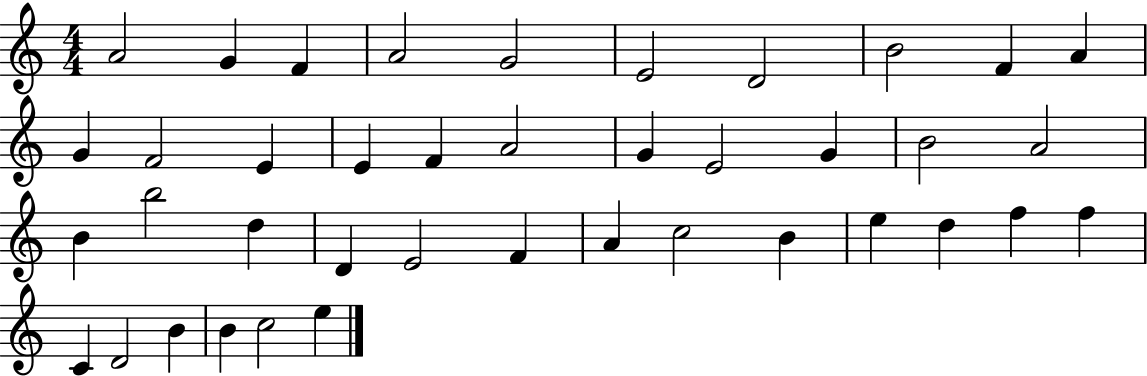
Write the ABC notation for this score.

X:1
T:
M:4/4
L:1/8
K:C
A4 G2 F2 | A4 G4 | E4 D4 | B4 F2 A2 |
G2 F4 E2 | E2 F2 A4 | G2 E4 G2 | B4 A4 |
B2 b4 d2 | D2 E4 F2 | A2 c4 B2 | e2 d2 f2 f2 |
C2 D4 B2 | B2 c4 e2 |]